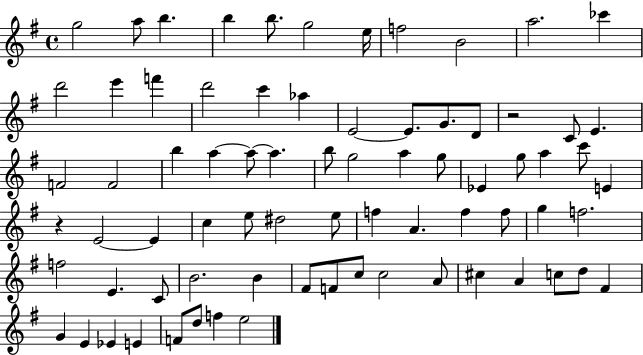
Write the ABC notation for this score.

X:1
T:
M:C
L:1/8
K:G
g4 a b3 | b2 b3/2 g4 e/2 | =f4 B4 | a6 _c'2 |
d'4 e'2 =f'2 | d'4 c'2 _a2 | E4- E3/2 G3/2 D | z4 C E3 |
=F4 =F4 | b2 a2- a- a3 | b g4 a2 g | _E2 g a2 c' =E2 |
z2 E4- E2 | c2 e ^d4 e | =f2 A3 =f2 =f | g2 =f6 |
=f4 E3 C | B6 B2 | F =F c c4 A | ^c2 A2 =c d F2 |
G2 E2 _E2 =E2 | =F d =f2 e4 |]